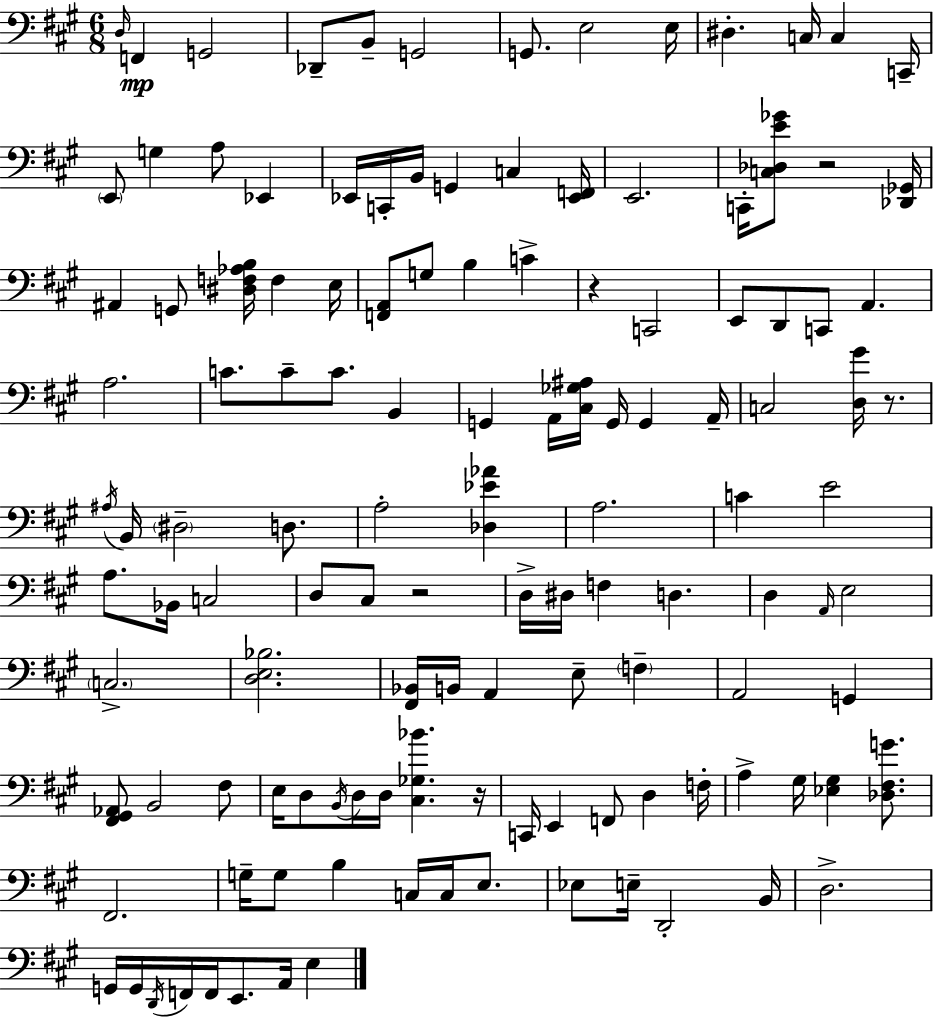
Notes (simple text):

{D3/s} F2/q G2/h Db2/e B2/e G2/h G2/e. E3/h E3/s D#3/q. C3/s C3/q C2/s E2/e G3/q A3/e Eb2/q Eb2/s C2/s B2/s G2/q C3/q [Eb2,F2]/s E2/h. C2/s [C3,Db3,E4,Gb4]/e R/h [Db2,Gb2]/s A#2/q G2/e [D#3,F3,Ab3,B3]/s F3/q E3/s [F2,A2]/e G3/e B3/q C4/q R/q C2/h E2/e D2/e C2/e A2/q. A3/h. C4/e. C4/e C4/e. B2/q G2/q A2/s [C#3,Gb3,A#3]/s G2/s G2/q A2/s C3/h [D3,G#4]/s R/e. {A#3/s} B2/s D#3/h D3/e. A3/h [Db3,Eb4,Ab4]/q A3/h. C4/q E4/h A3/e. Bb2/s C3/h D3/e C#3/e R/h D3/s D#3/s F3/q D3/q. D3/q {A2/s} E3/h C3/h. [D3,E3,Bb3]/h. [F#2,Bb2]/s B2/s A2/q E3/e F3/q A2/h G2/q [F#2,G#2,Ab2]/e B2/h F#3/e E3/s D3/e {B2/s} D3/s D3/s [C#3,Gb3,Bb4]/q. R/s C2/s E2/q F2/e D3/q F3/s A3/q G#3/s [Eb3,G#3]/q [Db3,F#3,G4]/e. F#2/h. G3/s G3/e B3/q C3/s C3/s E3/e. Eb3/e E3/s D2/h B2/s D3/h. G2/s G2/s {D2/s} F2/s F2/s E2/e. A2/s E3/q